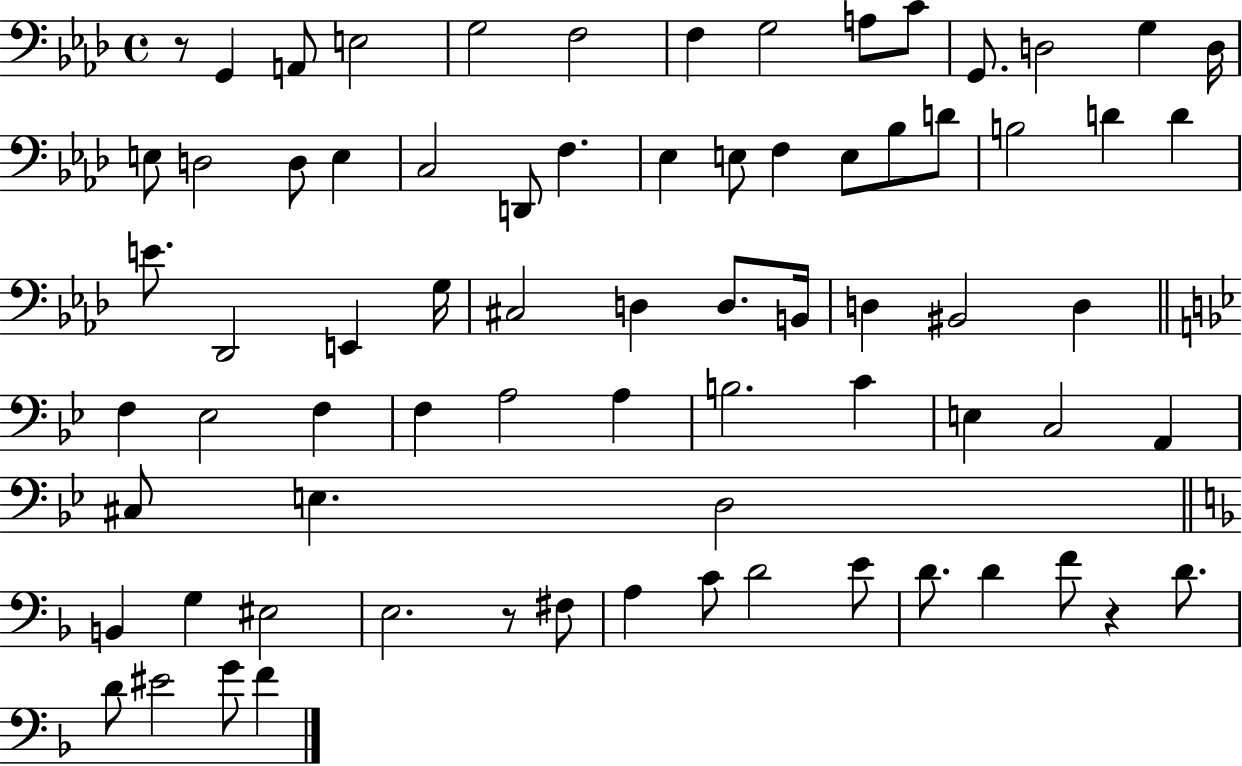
X:1
T:
M:C
L:1/8
K:Ab clef=bass
z G,,2 =A,, =E,4 | G,4 F,4 | F,2 G,4 =A, C | G,,3/2 =D,4 G,2 =D,/2 |
=E, =D,4 =D, =E,2 | C,4 =D,, F,3 | E,2 =E, F,2 =E, B, =D | =B,4 =D2 =D2 |
=E3/2 D,,4 =E,,2 G,/2 | ^C,4 =D,2 =D,3/2 =B,,/2 | =D,2 ^B,,4 =D,2 ||
K:Bb clef=bass
F,2 E,4 F,2 | F,2 A,4 A,2 | =B,6 C2 | =E,2 C,4 A,,2 |
^C, =E,3 D,4 ||
K:F clef=bass
=B,,2 G,2 ^E,4 | E,6 z ^F, | A,2 C D4 E | D3/2 D2 F z2 D3/2 |
D ^E4 G F2 |]